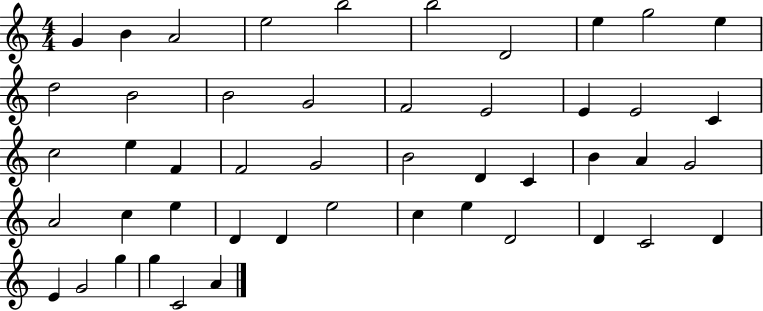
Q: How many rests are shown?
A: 0